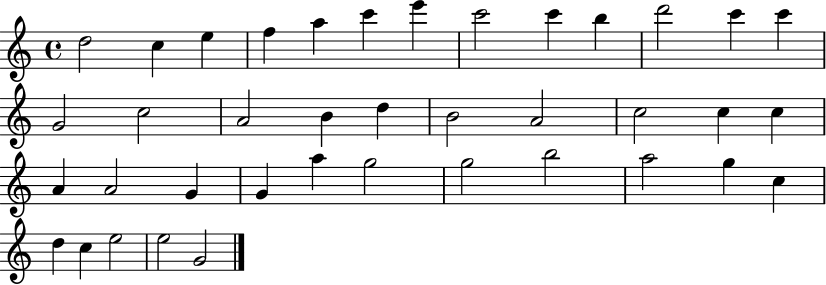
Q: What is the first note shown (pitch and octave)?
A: D5